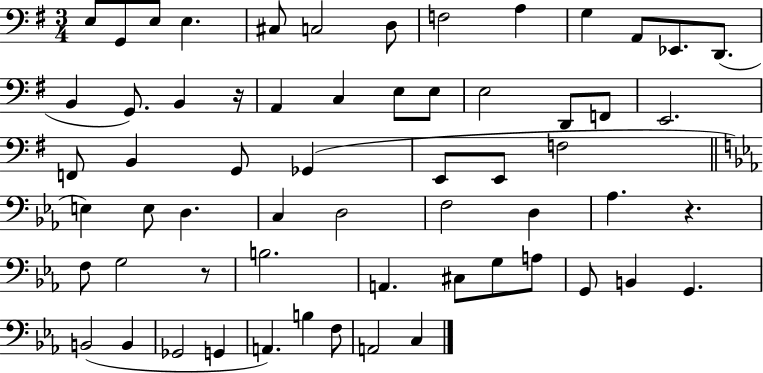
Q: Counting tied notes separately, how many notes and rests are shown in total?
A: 61